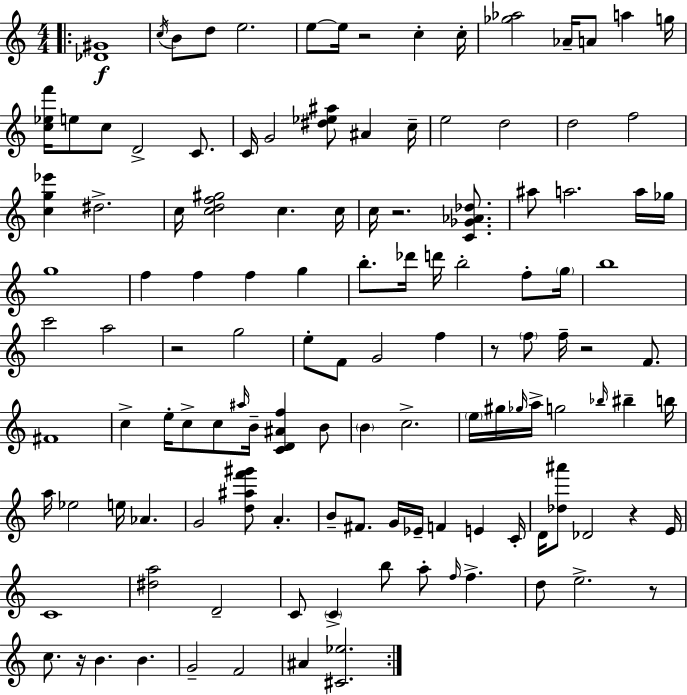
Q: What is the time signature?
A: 4/4